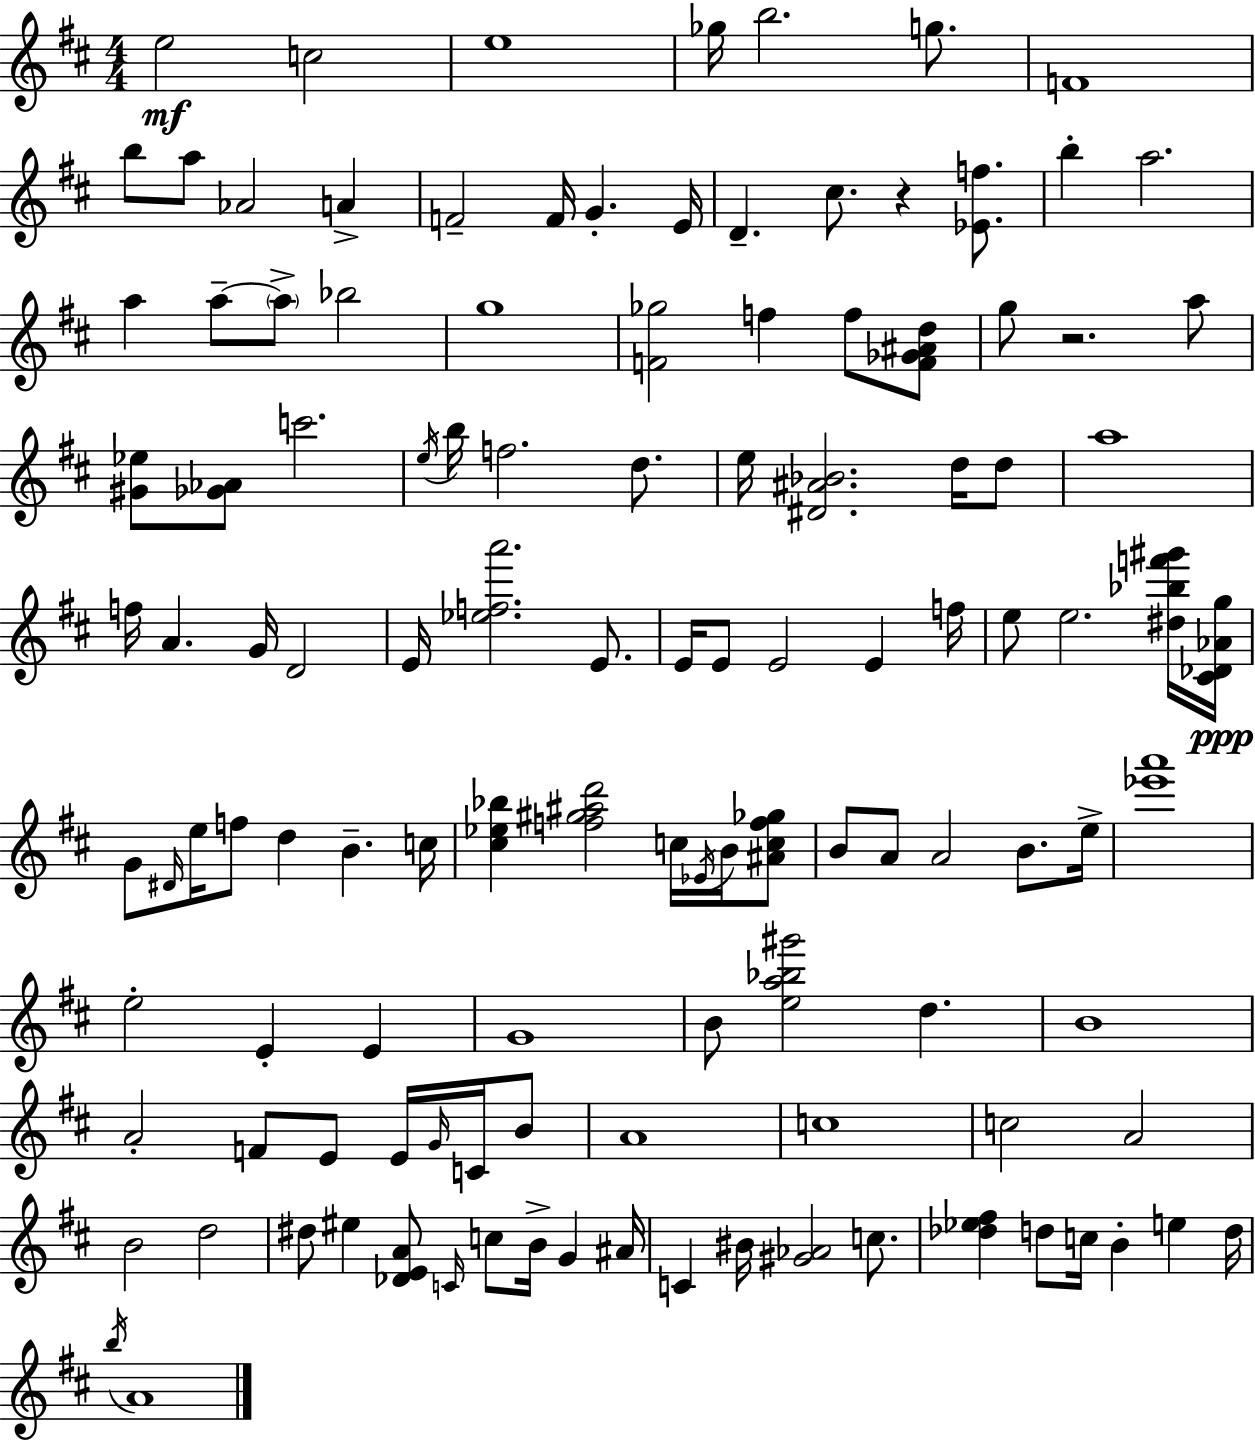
E5/h C5/h E5/w Gb5/s B5/h. G5/e. F4/w B5/e A5/e Ab4/h A4/q F4/h F4/s G4/q. E4/s D4/q. C#5/e. R/q [Eb4,F5]/e. B5/q A5/h. A5/q A5/e A5/e Bb5/h G5/w [F4,Gb5]/h F5/q F5/e [F4,Gb4,A#4,D5]/e G5/e R/h. A5/e [G#4,Eb5]/e [Gb4,Ab4]/e C6/h. {E5/s} B5/s F5/h. D5/e. E5/s [D#4,A#4,Bb4]/h. D5/s D5/e A5/w F5/s A4/q. G4/s D4/h E4/s [Eb5,F5,A6]/h. E4/e. E4/s E4/e E4/h E4/q F5/s E5/e E5/h. [D#5,Bb5,F6,G#6]/s [C#4,Db4,Ab4,G5]/s G4/e {D#4/s} E5/s F5/e D5/q B4/q. C5/s [C#5,Eb5,Bb5]/q [F5,G#5,A#5,D6]/h C5/s {Eb4/s} B4/s [A#4,C5,F5,Gb5]/e B4/e A4/e A4/h B4/e. E5/s [Eb6,A6]/w E5/h E4/q E4/q G4/w B4/e [E5,A5,Bb5,G#6]/h D5/q. B4/w A4/h F4/e E4/e E4/s {G4/s} C4/s B4/e A4/w C5/w C5/h A4/h B4/h D5/h D#5/e E#5/q [Db4,E4,A4]/e {C4/s} C5/e B4/s G4/q A#4/s C4/q B#4/s [G#4,Ab4]/h C5/e. [Db5,Eb5,F#5]/q D5/e C5/s B4/q E5/q D5/s {B5/s} A4/w